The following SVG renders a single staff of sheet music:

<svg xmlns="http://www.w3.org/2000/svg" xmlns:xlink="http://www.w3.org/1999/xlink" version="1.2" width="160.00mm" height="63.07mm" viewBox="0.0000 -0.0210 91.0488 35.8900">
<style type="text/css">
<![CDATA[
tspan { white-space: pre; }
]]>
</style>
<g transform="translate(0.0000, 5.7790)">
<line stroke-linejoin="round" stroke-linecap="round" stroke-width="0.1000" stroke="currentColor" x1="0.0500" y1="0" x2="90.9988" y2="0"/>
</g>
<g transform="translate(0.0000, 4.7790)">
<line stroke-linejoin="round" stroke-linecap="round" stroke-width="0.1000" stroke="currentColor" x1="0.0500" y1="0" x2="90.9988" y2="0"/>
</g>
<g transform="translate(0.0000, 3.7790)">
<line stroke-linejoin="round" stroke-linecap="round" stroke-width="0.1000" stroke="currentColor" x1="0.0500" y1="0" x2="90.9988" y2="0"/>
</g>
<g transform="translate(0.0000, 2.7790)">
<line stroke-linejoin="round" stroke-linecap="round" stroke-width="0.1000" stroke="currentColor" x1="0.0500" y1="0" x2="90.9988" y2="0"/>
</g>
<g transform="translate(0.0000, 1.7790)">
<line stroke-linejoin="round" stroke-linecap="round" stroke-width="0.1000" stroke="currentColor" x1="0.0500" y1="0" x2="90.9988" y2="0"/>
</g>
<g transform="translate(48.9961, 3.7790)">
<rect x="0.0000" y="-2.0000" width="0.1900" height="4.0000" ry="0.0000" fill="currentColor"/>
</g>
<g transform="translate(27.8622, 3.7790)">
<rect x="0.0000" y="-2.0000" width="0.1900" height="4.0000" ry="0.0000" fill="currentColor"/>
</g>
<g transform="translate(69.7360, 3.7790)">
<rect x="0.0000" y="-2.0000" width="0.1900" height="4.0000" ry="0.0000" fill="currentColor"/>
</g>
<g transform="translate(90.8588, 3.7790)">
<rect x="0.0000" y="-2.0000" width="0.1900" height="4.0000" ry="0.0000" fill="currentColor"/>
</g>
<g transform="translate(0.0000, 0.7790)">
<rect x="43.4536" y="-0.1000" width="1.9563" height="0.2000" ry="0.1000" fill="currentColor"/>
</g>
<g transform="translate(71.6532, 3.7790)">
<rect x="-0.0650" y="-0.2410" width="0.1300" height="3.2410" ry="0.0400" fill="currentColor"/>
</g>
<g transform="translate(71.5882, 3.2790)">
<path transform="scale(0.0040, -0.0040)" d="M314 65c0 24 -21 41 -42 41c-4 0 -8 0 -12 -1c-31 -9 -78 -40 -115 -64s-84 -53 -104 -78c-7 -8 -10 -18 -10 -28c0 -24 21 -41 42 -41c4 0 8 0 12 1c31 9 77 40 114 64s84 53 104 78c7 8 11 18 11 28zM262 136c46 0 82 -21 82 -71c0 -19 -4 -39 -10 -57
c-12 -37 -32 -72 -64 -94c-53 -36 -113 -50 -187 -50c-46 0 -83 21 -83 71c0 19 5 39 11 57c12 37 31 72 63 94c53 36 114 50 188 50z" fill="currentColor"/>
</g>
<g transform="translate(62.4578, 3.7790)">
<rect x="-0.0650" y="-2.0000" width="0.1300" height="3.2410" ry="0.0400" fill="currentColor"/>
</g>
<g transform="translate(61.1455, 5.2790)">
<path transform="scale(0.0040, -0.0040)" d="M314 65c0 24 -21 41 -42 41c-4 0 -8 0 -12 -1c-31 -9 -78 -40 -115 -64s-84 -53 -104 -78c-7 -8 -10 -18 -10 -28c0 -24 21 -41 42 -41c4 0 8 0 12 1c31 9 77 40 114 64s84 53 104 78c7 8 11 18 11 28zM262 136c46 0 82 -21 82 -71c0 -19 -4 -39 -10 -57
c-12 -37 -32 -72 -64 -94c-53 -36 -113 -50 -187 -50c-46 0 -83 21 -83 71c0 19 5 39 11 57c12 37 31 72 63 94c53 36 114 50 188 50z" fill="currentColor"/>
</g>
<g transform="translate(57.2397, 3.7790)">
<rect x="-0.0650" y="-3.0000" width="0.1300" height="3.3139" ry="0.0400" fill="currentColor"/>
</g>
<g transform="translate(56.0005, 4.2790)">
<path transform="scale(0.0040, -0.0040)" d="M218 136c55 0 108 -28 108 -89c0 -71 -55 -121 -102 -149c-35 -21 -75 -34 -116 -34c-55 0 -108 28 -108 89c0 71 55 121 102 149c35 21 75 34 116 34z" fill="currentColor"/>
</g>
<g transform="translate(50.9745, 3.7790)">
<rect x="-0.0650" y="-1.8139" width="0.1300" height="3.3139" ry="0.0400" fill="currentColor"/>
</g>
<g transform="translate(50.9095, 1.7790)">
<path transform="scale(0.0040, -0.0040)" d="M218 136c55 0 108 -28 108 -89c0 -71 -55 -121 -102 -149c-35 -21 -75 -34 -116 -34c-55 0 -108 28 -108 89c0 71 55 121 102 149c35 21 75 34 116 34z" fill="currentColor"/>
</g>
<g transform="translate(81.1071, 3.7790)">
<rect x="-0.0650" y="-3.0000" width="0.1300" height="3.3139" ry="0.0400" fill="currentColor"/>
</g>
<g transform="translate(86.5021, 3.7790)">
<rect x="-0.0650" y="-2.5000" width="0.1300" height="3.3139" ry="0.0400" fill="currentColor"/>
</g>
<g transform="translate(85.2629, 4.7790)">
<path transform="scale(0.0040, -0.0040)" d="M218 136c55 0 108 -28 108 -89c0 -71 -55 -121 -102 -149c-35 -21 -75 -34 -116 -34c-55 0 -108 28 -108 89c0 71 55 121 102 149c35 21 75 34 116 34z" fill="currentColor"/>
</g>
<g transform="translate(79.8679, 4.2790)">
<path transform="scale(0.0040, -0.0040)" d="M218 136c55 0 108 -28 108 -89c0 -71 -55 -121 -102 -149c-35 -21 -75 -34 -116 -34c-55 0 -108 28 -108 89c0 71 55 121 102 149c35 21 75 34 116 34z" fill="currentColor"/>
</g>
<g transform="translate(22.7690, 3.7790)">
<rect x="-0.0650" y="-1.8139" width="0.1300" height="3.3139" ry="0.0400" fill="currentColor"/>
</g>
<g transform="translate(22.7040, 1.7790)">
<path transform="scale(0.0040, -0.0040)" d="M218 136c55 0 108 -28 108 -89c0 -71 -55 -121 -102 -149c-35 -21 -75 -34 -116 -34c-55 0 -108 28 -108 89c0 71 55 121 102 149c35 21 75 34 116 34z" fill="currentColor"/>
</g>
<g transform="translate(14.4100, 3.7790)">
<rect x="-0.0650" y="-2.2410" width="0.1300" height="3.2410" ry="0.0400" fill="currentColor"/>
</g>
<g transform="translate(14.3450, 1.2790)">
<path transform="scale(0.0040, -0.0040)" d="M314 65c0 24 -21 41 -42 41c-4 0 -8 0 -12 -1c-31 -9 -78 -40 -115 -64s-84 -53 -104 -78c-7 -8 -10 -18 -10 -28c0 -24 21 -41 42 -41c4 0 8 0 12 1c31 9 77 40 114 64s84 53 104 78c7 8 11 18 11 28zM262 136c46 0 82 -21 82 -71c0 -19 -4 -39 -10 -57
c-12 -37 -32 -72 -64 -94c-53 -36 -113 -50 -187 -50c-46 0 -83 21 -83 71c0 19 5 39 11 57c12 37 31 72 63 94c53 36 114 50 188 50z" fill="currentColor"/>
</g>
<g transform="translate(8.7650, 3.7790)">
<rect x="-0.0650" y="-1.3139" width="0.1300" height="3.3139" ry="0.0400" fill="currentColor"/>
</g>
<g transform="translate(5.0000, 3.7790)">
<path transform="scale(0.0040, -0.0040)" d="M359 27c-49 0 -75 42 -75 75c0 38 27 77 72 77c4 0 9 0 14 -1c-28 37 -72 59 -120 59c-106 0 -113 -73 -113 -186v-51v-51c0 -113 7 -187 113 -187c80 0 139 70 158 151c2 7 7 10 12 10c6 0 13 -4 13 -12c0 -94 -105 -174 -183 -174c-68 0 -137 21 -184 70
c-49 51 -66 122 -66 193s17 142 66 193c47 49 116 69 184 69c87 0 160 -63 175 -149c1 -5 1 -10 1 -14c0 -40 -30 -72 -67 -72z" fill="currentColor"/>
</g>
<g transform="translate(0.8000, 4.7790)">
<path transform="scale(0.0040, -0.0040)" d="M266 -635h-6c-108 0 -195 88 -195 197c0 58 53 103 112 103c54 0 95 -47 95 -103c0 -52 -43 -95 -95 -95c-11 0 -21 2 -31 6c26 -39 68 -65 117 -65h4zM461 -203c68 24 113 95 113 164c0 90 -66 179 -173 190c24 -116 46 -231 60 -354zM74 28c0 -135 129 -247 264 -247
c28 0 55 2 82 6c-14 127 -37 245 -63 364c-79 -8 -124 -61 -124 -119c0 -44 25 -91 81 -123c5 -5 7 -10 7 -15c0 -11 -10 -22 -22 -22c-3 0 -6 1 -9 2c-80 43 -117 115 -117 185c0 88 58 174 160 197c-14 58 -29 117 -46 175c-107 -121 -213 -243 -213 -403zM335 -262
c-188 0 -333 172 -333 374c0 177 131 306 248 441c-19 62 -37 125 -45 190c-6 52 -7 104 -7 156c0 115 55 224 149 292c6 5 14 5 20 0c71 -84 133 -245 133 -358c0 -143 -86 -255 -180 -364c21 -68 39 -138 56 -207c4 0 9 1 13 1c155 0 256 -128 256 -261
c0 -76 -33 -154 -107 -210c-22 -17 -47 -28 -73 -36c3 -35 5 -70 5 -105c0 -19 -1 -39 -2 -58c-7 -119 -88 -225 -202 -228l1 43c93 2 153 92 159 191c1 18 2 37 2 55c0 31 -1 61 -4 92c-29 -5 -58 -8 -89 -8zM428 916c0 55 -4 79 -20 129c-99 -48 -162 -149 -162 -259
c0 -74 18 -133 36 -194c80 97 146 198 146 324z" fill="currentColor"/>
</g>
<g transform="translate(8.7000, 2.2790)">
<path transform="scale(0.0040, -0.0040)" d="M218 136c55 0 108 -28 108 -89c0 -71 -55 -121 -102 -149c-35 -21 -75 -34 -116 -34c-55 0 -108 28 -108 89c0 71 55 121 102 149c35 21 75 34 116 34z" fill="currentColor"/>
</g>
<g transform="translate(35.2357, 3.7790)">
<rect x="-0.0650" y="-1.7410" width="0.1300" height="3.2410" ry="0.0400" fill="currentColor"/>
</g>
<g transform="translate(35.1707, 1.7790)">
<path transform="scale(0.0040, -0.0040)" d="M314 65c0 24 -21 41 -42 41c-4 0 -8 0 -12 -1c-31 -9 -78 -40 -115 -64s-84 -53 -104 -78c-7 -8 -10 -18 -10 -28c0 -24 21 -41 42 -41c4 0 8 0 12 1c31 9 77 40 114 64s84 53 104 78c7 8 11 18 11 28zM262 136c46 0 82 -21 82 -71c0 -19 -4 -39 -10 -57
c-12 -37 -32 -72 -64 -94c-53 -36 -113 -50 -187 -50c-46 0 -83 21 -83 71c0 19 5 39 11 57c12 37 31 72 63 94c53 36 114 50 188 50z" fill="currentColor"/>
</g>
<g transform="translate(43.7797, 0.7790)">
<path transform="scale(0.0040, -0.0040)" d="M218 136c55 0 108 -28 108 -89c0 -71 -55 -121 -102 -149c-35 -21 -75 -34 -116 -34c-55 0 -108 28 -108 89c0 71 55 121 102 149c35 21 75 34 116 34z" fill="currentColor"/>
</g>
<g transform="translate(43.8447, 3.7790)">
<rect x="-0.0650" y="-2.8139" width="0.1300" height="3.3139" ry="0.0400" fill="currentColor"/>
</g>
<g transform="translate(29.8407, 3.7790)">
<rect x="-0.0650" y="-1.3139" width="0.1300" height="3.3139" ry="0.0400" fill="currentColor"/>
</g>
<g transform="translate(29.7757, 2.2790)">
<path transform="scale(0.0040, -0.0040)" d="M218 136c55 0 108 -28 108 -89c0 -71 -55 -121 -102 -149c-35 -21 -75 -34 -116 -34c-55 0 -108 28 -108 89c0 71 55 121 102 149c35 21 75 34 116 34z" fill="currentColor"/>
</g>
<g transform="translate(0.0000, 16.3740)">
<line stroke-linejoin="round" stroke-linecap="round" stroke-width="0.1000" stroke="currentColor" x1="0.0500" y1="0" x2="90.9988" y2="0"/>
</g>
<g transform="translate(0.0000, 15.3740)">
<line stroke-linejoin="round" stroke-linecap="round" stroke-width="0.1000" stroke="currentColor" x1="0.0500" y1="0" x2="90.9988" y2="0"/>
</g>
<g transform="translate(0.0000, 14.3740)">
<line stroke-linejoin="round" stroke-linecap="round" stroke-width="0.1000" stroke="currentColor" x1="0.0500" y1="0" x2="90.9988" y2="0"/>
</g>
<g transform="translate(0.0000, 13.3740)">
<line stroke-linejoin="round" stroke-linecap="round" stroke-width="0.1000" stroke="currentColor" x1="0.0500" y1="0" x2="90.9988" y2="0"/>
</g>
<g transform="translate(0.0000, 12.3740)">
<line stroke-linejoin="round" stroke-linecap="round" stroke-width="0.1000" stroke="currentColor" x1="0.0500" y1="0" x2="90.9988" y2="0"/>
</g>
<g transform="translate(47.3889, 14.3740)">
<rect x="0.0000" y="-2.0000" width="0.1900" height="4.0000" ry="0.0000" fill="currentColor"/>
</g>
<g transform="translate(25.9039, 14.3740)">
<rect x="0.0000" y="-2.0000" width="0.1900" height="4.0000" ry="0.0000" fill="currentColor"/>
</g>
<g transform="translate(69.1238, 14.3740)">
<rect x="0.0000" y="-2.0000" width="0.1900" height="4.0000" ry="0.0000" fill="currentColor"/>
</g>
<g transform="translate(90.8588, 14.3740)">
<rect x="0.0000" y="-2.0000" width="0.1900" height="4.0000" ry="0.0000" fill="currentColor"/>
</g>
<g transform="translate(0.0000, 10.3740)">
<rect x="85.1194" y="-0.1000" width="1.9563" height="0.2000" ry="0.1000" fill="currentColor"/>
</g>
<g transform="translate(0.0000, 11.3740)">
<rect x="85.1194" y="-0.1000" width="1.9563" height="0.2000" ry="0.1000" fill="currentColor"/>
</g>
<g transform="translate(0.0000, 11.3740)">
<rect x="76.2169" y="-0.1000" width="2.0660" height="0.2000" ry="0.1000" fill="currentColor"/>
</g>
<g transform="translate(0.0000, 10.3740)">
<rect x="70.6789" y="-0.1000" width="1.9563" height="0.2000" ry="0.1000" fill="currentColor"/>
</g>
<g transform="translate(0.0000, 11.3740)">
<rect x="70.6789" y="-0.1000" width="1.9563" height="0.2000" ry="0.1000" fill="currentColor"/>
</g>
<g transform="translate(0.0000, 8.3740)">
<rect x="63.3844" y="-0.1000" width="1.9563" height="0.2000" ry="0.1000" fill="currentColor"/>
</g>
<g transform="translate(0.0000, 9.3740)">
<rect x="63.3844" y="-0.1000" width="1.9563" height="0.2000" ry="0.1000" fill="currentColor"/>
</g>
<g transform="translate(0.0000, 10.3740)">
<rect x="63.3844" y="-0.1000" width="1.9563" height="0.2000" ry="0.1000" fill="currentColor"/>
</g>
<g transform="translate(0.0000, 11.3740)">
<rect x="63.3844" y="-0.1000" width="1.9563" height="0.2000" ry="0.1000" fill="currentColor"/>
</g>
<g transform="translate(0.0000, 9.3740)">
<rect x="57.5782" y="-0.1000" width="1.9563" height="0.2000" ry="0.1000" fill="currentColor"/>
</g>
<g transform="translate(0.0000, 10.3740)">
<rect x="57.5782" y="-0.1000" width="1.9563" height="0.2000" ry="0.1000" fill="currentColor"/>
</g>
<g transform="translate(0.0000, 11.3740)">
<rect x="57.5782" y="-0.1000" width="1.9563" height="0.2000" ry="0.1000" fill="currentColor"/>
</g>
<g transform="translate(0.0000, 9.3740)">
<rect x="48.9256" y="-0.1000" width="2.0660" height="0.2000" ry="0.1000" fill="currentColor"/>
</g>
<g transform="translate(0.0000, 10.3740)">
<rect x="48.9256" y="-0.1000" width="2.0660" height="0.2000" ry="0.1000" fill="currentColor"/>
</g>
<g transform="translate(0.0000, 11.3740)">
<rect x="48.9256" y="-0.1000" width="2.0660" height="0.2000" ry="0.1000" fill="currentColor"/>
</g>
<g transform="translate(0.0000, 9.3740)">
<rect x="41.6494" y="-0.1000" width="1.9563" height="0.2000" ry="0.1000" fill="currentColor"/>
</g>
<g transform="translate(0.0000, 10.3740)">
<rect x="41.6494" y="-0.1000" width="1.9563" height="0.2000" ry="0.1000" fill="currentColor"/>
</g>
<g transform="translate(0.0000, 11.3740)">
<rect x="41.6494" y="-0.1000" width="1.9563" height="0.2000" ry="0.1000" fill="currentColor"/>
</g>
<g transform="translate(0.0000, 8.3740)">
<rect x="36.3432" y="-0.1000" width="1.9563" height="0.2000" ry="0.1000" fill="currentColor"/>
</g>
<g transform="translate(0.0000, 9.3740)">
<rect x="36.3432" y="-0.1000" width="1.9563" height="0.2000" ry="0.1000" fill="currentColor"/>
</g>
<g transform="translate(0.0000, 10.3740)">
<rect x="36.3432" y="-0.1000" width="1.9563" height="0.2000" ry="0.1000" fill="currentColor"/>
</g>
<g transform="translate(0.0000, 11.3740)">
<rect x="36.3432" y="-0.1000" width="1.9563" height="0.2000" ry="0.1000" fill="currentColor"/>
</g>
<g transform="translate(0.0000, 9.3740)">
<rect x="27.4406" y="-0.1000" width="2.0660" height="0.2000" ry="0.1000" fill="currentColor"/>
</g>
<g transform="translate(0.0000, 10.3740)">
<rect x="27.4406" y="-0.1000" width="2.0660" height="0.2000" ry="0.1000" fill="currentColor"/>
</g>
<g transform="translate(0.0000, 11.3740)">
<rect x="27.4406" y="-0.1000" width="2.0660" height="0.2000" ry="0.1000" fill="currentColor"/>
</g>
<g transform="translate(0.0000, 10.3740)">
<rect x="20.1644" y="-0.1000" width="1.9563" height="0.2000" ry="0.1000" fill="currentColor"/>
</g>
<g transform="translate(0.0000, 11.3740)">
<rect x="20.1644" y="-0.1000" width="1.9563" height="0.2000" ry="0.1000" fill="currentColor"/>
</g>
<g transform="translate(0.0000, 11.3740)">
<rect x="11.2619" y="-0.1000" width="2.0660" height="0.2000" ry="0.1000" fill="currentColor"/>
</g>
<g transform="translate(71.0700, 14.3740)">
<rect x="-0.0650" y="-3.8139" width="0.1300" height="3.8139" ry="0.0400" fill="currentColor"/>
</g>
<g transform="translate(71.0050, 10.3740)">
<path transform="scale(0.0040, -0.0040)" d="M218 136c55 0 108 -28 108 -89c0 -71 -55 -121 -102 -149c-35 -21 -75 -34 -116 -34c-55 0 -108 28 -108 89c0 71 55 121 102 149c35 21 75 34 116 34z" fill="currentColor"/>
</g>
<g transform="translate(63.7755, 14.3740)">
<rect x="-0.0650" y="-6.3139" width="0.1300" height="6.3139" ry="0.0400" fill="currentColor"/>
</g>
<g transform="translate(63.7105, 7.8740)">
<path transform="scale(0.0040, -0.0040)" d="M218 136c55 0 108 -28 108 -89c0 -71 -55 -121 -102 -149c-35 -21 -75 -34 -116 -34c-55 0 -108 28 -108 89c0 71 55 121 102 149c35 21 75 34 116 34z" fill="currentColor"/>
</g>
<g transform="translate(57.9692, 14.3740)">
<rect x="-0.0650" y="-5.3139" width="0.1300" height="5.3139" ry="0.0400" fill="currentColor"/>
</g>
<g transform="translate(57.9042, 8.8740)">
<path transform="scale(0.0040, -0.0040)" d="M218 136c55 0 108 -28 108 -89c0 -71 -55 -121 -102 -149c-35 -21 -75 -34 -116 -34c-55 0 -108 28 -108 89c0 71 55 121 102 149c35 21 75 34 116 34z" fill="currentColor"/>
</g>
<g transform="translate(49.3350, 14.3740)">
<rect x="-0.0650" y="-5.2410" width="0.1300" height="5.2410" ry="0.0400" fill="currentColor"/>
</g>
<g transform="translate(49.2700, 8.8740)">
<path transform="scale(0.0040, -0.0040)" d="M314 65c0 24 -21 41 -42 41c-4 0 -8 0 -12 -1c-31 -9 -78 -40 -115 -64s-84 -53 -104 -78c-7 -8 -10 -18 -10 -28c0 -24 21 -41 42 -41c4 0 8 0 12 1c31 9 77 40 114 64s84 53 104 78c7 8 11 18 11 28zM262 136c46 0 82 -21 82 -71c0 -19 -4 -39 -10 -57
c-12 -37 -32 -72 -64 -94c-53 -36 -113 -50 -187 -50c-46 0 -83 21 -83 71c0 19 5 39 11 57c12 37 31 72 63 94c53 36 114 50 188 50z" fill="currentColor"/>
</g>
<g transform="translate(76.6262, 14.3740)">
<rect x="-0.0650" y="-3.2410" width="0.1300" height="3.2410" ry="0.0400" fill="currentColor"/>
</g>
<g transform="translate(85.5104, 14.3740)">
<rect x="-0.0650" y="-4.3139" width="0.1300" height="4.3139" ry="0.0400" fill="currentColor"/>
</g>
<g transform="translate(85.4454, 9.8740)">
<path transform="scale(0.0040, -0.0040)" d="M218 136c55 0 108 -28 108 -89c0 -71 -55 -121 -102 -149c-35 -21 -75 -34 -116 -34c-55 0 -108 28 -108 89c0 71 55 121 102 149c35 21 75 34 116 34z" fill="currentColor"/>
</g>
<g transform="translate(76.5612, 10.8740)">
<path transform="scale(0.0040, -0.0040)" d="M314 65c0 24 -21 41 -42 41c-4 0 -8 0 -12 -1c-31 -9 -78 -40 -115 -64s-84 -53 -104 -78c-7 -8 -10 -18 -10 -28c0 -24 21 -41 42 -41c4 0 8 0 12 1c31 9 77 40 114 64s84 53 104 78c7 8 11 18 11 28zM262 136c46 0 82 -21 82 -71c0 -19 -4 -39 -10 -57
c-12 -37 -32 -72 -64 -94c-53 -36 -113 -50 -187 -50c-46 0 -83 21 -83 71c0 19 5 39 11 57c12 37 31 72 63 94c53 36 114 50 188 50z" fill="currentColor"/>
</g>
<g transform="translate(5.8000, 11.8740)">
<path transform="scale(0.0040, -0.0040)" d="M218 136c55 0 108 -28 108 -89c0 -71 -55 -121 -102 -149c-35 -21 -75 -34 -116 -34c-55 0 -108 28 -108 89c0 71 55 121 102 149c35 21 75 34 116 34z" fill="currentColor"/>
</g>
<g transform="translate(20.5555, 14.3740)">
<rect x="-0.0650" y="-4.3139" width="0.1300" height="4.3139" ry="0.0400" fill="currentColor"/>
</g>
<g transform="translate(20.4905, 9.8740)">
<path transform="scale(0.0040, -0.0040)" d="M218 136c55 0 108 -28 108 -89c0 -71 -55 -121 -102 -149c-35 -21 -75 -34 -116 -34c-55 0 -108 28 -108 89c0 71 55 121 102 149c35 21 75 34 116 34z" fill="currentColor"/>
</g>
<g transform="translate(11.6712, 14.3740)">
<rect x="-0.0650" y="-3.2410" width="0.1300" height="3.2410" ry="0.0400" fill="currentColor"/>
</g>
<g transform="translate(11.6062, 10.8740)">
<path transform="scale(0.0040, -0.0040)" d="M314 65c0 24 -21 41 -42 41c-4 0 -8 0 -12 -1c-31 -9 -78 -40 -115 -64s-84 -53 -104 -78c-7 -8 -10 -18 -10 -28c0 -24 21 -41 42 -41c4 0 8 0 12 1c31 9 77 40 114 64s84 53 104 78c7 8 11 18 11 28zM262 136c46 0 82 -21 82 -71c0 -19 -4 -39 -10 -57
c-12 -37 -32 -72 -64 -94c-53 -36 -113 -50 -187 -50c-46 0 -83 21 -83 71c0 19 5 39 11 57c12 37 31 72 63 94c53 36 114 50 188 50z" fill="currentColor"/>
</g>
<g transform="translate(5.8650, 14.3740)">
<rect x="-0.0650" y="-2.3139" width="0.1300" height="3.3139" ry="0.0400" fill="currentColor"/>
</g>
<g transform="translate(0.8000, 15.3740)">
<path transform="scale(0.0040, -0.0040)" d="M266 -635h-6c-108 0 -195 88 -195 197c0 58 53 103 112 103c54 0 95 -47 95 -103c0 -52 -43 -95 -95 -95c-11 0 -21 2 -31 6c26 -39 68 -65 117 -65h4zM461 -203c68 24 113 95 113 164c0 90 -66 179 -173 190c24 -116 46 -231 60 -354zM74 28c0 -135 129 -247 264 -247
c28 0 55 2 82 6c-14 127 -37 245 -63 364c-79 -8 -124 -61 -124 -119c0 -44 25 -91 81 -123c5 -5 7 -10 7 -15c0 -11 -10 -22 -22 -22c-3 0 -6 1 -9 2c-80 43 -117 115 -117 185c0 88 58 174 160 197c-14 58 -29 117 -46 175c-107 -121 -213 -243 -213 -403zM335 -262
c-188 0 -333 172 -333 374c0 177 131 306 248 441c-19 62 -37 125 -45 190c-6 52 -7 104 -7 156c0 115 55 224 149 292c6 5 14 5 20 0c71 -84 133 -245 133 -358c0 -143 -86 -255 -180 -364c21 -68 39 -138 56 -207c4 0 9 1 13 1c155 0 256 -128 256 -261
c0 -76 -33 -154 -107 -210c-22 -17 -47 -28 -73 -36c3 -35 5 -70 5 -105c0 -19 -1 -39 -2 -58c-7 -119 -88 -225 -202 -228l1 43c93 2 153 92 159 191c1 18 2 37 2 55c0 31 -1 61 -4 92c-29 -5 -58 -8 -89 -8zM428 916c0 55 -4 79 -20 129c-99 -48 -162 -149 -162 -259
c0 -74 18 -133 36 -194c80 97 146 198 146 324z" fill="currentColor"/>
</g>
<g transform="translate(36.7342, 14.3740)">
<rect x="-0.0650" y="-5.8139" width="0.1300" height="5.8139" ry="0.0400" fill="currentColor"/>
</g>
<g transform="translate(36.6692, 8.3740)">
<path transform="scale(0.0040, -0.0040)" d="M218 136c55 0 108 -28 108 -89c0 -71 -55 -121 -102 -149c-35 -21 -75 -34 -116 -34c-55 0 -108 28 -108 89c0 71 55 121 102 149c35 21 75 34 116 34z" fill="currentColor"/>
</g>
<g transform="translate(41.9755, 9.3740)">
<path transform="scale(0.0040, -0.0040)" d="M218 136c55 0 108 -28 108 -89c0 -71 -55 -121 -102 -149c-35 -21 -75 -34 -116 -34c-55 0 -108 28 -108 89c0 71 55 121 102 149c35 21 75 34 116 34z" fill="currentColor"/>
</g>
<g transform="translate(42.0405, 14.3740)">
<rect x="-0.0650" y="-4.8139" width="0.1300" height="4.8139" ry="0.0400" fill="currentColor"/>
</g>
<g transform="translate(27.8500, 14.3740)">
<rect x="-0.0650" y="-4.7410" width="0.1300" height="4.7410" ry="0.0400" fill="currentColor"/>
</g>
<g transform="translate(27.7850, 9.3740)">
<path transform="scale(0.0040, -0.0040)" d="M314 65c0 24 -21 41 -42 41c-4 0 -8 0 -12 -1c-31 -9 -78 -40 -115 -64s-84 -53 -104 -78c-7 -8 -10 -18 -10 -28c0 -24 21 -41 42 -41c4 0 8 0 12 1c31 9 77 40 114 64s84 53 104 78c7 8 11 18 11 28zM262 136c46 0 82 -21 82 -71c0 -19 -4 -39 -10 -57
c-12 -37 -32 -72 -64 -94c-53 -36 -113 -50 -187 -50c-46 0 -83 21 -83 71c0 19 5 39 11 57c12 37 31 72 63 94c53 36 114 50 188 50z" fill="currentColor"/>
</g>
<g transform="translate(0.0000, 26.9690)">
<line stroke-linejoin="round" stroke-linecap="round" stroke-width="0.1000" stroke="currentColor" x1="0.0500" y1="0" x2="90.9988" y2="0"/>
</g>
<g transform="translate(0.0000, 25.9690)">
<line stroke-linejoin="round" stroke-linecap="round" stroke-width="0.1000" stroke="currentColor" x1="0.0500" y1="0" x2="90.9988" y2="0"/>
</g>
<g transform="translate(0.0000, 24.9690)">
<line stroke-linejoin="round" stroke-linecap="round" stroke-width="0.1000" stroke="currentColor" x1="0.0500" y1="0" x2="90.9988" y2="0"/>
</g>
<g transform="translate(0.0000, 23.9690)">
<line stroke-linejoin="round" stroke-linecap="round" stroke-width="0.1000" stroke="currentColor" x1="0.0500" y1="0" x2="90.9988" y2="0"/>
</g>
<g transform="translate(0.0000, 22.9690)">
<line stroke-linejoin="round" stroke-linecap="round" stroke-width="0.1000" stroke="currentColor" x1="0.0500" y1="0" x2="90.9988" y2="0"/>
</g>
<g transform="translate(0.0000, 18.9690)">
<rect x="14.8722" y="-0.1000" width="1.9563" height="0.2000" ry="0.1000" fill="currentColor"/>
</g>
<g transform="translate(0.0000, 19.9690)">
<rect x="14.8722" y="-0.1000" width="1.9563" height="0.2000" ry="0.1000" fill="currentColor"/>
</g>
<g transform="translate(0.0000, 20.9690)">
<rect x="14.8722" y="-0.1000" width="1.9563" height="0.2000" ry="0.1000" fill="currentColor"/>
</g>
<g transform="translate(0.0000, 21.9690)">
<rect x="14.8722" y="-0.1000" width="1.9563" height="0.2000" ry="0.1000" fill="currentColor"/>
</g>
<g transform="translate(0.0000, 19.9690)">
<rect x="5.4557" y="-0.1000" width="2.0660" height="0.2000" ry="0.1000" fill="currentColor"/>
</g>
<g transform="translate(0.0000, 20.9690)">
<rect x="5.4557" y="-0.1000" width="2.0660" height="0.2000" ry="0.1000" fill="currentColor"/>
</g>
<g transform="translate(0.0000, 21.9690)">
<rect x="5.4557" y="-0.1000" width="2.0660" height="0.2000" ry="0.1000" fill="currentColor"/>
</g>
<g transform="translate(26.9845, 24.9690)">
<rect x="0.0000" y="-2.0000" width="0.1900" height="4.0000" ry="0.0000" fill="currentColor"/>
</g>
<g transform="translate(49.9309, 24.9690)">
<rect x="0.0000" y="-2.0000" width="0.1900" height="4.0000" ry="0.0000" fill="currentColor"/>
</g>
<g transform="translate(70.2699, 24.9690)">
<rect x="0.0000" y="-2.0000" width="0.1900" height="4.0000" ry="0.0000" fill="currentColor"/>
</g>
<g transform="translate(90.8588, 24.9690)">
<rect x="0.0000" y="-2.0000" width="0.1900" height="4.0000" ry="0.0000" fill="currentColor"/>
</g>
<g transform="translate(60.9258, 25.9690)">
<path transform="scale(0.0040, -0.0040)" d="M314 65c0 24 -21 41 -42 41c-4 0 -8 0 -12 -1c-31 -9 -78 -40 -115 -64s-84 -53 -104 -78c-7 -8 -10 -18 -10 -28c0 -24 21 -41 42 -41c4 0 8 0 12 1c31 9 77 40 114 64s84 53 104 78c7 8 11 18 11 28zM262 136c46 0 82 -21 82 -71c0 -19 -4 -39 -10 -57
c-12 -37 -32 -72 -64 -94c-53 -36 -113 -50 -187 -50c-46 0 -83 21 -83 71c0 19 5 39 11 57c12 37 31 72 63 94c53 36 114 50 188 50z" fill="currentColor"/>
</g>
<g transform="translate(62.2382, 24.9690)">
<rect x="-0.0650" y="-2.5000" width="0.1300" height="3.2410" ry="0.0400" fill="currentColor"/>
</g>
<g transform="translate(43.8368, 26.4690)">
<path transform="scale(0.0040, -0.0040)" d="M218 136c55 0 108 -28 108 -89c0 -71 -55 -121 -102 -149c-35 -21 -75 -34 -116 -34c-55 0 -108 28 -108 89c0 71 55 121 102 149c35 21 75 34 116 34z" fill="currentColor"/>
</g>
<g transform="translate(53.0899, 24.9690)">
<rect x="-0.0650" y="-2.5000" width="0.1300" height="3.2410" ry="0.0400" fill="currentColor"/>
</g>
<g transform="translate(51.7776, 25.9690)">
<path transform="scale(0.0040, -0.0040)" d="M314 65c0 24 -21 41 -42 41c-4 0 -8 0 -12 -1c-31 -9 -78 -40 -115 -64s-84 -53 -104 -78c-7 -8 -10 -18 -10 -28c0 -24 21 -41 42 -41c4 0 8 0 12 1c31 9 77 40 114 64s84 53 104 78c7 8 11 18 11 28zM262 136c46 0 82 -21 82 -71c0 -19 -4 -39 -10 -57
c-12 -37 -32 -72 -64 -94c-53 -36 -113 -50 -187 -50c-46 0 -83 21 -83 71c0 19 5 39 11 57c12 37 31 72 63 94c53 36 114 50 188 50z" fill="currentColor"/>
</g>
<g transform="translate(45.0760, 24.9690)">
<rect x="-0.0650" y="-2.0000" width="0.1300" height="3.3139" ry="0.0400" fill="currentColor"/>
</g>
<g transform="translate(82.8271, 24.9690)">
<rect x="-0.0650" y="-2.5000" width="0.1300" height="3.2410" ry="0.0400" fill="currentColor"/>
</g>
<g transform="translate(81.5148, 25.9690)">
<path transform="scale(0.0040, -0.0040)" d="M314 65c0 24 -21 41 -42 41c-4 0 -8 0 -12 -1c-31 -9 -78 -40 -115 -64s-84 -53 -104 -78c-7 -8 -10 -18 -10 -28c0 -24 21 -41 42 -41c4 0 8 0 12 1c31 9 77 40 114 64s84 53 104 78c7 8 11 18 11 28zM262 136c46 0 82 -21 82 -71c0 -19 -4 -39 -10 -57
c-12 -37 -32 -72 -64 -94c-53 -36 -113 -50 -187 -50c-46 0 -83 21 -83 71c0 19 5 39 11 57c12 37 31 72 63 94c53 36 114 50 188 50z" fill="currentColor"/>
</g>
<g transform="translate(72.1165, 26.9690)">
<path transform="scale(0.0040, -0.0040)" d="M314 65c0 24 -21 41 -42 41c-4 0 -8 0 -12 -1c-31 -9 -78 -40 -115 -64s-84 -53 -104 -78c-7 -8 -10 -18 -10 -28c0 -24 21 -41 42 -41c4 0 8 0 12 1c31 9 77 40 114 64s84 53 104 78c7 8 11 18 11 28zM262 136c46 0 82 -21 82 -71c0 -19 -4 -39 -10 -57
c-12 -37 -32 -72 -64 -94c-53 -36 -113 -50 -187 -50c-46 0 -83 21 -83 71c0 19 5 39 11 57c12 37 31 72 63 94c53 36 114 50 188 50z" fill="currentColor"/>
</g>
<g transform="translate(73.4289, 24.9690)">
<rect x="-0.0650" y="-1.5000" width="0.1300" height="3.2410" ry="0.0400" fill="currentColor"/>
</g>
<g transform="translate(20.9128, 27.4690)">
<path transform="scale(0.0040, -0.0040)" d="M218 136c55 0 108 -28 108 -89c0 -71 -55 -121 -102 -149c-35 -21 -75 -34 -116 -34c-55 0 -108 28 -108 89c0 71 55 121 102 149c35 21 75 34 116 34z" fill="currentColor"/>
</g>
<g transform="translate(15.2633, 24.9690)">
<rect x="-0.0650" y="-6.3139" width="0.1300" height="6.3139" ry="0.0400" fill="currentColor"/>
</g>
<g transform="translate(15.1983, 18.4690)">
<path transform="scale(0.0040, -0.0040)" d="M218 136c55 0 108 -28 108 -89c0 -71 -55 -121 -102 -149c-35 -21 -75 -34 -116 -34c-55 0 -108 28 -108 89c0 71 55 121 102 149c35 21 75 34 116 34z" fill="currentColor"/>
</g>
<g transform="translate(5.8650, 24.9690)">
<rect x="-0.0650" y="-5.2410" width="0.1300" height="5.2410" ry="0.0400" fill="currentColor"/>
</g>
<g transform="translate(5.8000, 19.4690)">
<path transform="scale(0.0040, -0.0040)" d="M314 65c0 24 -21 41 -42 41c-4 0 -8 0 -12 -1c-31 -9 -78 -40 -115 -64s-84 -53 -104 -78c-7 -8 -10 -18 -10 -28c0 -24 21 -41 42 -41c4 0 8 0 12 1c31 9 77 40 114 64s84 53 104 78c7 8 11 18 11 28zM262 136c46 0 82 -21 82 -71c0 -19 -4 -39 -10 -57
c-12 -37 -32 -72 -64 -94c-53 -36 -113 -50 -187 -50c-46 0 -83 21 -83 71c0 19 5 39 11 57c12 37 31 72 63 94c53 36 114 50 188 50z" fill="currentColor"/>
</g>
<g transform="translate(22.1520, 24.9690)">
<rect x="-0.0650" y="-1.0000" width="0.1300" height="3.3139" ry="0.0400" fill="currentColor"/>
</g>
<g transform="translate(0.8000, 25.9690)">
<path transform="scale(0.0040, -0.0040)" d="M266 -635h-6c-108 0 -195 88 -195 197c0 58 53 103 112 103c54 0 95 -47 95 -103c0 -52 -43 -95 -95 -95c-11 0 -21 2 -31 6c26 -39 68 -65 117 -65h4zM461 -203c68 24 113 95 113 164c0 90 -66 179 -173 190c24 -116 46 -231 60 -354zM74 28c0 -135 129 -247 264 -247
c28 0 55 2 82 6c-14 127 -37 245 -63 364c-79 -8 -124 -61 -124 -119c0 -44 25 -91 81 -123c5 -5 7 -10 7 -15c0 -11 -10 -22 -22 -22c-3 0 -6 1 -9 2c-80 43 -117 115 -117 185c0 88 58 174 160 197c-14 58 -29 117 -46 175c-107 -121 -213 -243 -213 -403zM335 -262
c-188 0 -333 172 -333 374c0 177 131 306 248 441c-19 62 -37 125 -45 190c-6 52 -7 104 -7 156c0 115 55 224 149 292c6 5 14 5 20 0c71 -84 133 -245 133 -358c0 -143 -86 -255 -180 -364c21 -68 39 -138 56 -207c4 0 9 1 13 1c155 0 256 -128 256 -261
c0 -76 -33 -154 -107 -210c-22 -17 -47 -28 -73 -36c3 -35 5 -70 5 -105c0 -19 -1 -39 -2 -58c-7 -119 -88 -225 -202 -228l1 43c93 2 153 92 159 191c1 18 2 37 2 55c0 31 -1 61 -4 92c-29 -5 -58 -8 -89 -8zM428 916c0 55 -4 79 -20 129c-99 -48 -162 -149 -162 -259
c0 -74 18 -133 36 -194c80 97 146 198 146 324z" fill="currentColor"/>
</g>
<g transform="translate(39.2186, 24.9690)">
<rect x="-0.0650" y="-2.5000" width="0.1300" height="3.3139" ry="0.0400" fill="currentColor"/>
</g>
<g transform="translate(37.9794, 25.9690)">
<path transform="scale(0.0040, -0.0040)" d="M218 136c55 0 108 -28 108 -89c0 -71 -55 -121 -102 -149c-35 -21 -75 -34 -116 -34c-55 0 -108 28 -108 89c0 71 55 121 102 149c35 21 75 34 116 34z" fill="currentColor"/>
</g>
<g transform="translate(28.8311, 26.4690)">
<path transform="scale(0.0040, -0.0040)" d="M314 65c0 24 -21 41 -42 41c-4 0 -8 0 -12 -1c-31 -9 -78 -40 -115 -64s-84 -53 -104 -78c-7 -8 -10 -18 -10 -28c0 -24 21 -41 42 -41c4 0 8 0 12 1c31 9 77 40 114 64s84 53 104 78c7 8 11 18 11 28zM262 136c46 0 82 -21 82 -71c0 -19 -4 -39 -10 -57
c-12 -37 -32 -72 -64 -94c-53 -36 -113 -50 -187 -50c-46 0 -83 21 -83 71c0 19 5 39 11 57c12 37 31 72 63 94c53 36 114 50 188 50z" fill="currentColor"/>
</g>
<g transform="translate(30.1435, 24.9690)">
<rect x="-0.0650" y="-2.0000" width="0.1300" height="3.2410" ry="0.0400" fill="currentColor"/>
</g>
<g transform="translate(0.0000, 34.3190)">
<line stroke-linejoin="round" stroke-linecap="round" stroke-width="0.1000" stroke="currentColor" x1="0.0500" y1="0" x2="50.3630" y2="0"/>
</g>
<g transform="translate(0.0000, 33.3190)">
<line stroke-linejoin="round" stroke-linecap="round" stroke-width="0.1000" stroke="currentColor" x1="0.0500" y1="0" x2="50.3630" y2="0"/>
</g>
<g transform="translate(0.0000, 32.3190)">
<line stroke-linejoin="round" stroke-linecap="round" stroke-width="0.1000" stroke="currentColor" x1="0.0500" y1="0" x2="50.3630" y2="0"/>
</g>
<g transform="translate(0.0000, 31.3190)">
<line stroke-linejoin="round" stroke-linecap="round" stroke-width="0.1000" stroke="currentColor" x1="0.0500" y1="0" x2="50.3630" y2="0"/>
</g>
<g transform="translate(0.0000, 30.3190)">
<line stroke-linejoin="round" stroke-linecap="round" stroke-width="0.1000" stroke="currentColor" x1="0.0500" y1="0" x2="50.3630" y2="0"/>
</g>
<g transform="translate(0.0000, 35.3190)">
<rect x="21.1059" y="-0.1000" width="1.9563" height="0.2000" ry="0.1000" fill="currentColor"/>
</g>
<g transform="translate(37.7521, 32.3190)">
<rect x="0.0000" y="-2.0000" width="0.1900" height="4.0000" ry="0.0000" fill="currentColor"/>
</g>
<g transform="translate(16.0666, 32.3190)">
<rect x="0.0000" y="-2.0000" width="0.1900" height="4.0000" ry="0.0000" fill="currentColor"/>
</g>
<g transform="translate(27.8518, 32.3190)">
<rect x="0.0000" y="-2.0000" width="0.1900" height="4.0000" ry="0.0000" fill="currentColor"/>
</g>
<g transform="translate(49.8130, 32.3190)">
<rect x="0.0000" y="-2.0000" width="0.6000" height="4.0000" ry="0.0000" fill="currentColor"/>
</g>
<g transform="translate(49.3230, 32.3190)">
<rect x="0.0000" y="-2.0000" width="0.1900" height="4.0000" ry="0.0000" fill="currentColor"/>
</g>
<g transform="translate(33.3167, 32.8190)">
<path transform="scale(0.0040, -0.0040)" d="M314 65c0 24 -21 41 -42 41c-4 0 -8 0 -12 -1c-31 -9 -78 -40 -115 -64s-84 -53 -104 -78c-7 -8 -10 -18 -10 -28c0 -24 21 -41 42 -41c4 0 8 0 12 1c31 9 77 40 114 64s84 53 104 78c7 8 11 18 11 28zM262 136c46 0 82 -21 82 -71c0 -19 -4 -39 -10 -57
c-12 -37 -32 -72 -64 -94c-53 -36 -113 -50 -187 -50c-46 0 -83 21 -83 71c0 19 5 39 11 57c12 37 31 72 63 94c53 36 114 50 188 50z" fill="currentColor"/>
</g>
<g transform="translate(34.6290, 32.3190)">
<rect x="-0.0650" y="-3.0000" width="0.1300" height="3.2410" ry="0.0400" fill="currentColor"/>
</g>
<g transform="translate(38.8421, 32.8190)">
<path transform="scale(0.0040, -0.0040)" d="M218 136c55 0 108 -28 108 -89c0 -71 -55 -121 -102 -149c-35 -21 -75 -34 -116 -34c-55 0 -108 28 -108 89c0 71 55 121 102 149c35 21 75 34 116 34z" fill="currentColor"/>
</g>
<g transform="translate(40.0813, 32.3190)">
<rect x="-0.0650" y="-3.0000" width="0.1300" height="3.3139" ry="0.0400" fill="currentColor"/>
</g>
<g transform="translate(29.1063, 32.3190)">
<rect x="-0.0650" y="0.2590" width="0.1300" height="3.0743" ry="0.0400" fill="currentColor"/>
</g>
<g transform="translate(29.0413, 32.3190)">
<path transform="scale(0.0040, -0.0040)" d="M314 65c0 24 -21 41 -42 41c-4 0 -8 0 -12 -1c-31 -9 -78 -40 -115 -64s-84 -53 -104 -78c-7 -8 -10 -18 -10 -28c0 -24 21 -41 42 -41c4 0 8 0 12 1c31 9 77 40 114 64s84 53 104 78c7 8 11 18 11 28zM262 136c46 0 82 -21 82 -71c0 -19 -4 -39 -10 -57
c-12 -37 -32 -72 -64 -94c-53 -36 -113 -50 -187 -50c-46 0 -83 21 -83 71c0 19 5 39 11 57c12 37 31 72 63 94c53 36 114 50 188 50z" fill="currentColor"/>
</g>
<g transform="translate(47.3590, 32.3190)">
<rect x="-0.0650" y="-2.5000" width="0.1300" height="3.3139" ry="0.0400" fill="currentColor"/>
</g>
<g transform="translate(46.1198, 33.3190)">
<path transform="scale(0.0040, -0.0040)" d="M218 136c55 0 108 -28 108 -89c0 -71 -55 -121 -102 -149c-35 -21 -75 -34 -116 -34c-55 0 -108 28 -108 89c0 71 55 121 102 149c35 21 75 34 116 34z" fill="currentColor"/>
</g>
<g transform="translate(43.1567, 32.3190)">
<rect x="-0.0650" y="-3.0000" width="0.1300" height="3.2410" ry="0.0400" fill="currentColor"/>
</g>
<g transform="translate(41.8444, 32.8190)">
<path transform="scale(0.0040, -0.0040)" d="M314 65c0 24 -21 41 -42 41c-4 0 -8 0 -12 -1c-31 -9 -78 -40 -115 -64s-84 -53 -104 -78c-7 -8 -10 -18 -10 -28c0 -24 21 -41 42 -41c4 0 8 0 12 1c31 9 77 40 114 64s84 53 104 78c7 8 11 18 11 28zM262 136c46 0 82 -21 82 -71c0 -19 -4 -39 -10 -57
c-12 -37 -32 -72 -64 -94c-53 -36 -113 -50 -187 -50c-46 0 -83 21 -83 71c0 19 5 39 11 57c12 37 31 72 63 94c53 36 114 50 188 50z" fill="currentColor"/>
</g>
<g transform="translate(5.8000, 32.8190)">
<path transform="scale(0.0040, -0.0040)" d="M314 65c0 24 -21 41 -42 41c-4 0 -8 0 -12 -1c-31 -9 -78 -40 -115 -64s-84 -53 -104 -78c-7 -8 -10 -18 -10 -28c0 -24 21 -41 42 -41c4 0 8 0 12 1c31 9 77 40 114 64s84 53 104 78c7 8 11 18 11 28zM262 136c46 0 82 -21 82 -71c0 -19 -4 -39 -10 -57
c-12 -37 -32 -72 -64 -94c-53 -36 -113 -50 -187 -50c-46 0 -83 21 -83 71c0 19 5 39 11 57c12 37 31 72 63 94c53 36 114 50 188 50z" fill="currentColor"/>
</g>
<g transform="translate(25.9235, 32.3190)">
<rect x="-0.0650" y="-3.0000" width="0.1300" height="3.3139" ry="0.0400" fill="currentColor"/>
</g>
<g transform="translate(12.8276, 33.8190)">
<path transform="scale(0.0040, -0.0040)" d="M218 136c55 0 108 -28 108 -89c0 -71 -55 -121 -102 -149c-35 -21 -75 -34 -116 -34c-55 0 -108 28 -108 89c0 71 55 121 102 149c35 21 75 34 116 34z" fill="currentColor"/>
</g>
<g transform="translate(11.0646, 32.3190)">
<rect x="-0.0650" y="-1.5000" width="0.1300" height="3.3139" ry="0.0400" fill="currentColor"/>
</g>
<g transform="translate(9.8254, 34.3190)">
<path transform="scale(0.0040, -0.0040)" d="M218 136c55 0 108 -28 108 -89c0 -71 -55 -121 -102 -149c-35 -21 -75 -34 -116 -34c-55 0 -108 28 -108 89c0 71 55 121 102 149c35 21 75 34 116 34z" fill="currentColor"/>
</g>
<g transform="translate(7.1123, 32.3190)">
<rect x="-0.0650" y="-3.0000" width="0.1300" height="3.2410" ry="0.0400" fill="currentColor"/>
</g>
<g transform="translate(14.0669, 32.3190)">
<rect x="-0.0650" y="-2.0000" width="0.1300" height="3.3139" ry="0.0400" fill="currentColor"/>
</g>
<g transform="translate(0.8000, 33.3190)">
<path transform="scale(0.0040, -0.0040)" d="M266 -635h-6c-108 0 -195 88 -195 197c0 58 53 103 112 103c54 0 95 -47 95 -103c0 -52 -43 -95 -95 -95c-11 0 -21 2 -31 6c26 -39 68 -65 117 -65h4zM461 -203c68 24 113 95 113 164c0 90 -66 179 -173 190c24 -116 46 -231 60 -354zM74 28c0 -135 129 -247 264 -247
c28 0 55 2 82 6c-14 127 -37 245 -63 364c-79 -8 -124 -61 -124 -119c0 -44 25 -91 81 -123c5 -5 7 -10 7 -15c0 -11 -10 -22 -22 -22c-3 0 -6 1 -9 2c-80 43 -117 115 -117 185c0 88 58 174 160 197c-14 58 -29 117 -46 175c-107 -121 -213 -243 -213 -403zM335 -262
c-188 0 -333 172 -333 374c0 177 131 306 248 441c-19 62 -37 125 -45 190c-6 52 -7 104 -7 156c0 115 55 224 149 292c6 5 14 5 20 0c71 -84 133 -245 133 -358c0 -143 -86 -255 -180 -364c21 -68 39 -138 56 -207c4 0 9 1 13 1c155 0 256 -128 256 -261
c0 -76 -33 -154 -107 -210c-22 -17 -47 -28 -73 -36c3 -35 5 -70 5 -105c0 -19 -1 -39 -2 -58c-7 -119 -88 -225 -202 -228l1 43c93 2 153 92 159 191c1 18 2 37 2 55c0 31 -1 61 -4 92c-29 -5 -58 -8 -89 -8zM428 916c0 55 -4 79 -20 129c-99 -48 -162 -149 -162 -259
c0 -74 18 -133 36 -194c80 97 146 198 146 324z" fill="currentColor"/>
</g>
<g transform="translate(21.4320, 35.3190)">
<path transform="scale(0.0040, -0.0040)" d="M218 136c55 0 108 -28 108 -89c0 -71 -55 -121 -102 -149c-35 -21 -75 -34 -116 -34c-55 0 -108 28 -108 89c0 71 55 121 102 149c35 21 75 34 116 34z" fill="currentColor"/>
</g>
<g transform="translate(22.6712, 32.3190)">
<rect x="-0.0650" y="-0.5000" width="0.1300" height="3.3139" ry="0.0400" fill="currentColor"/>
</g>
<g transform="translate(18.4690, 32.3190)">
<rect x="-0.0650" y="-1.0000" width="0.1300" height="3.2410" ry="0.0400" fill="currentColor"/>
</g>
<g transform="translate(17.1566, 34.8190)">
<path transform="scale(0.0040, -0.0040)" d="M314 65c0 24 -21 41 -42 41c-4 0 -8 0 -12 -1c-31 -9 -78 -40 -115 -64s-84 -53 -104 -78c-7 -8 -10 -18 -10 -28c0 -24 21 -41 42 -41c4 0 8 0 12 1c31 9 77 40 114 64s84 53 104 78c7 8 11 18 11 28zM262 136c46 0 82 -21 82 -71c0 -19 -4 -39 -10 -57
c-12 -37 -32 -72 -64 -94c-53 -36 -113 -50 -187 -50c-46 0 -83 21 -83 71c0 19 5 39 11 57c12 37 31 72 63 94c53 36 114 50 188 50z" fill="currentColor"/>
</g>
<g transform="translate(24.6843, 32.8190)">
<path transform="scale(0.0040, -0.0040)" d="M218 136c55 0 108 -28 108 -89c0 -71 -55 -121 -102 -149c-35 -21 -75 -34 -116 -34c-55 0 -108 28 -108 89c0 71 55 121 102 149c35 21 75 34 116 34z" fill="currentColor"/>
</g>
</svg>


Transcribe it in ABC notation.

X:1
T:
M:C
L:1/8
K:C
e2 g4 f2 | e2 f4 a2 | f2 A2 F4 | c4 A2 G2 |
g2 b4 d'2 | e'4 g'2 e'2 | f'4 f'2 a'2 | c'2 b4 d'2 |
f'4 a'2 D2 | F4 G2 F2 | G4 G4 | E4 G4 |
A4 E2 F2 | D4 C2 A2 | B4 A4 | A2 A4 G2 |]